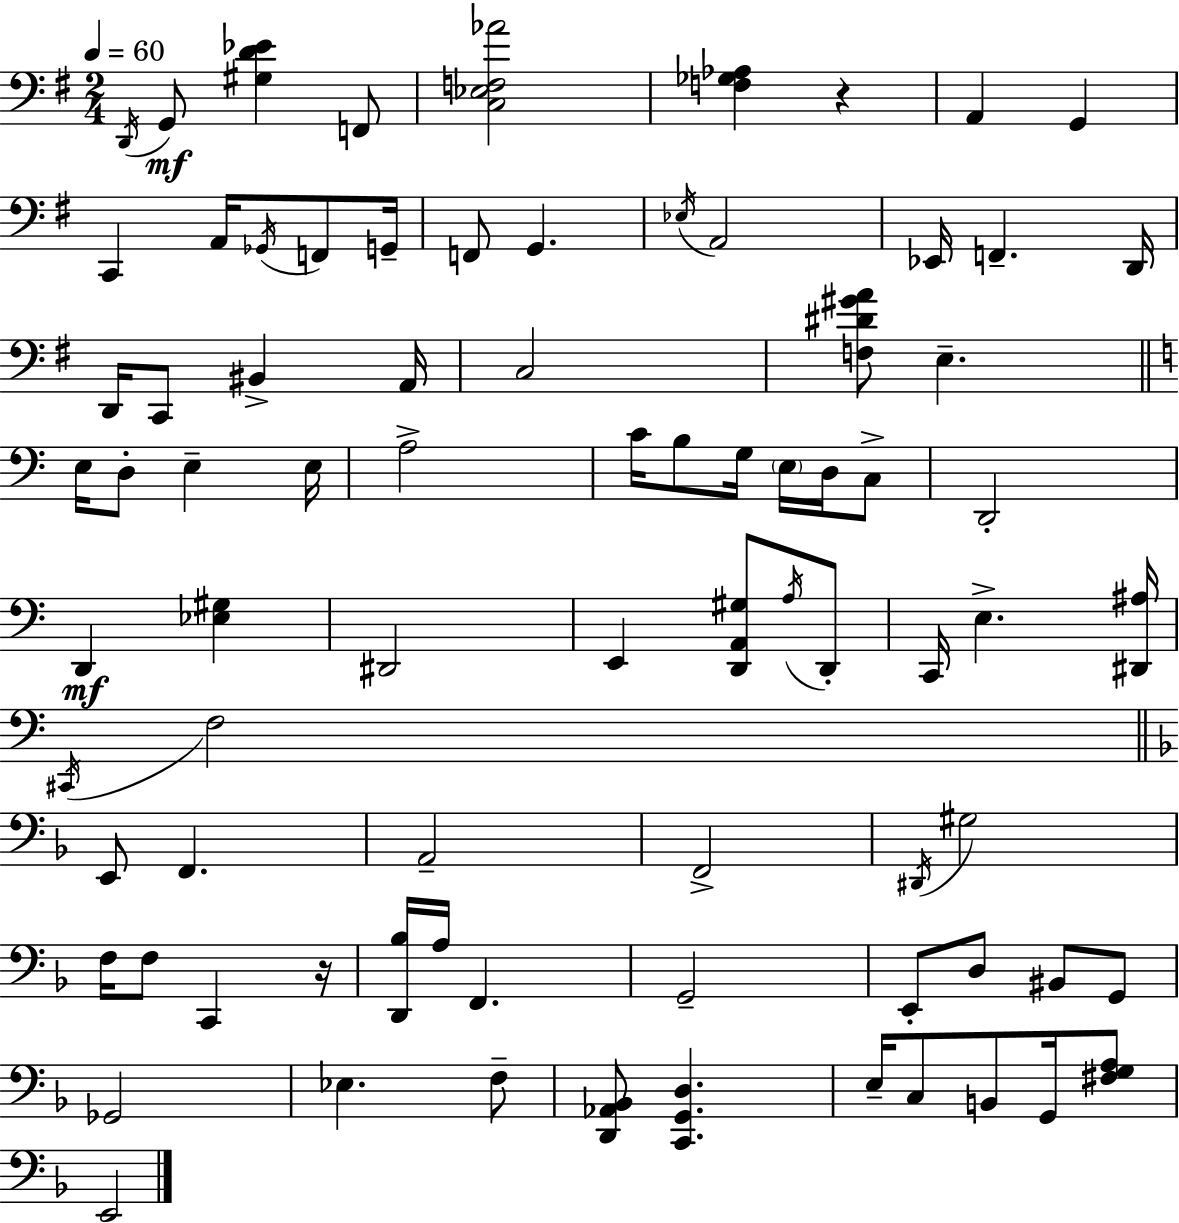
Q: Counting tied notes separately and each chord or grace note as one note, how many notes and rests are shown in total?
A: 81